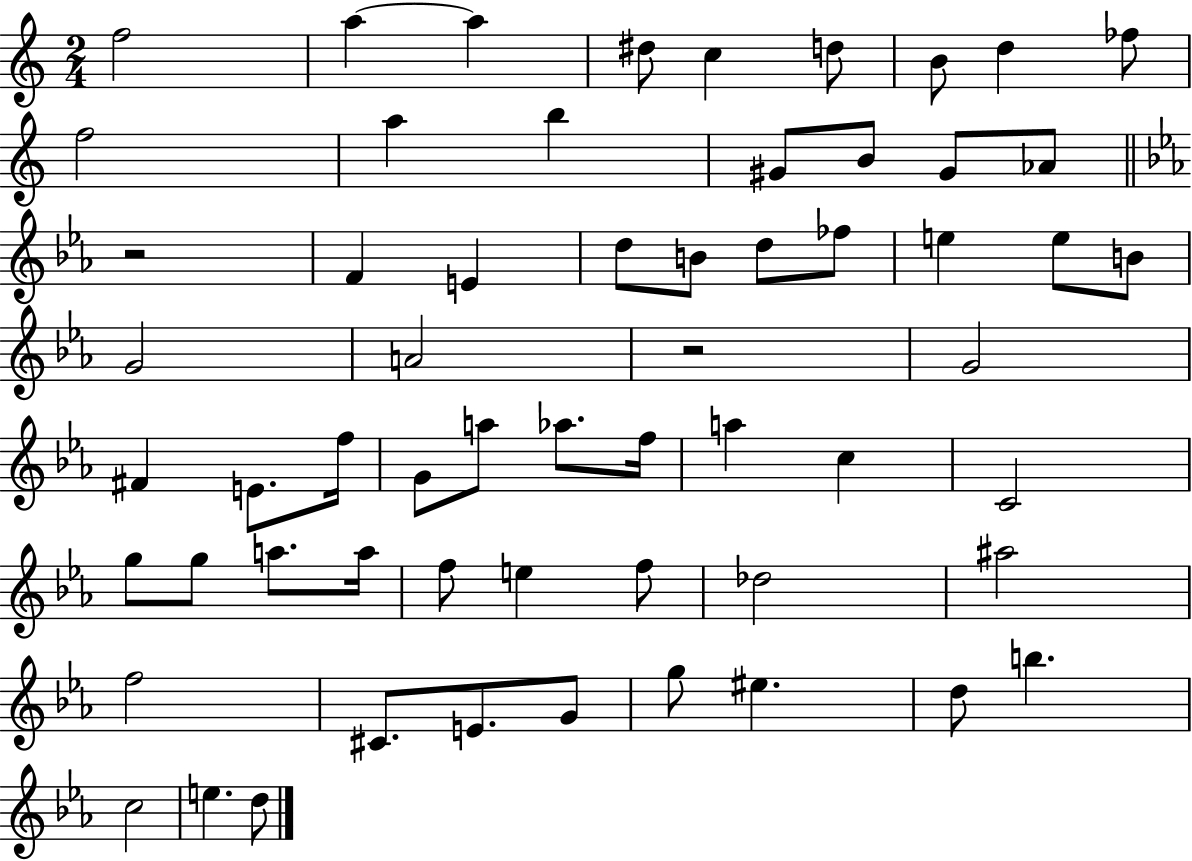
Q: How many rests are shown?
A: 2